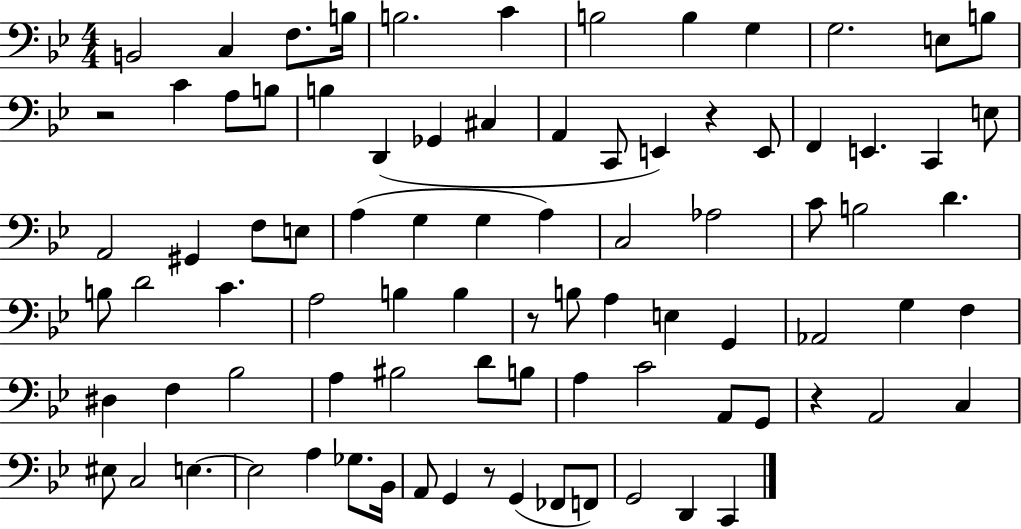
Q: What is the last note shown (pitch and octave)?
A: C2